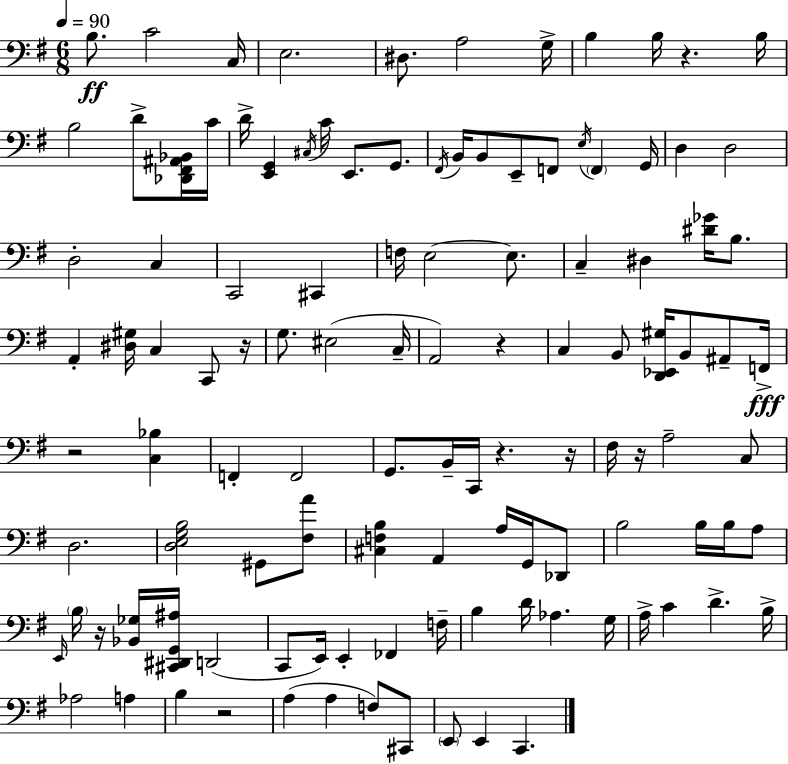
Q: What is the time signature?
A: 6/8